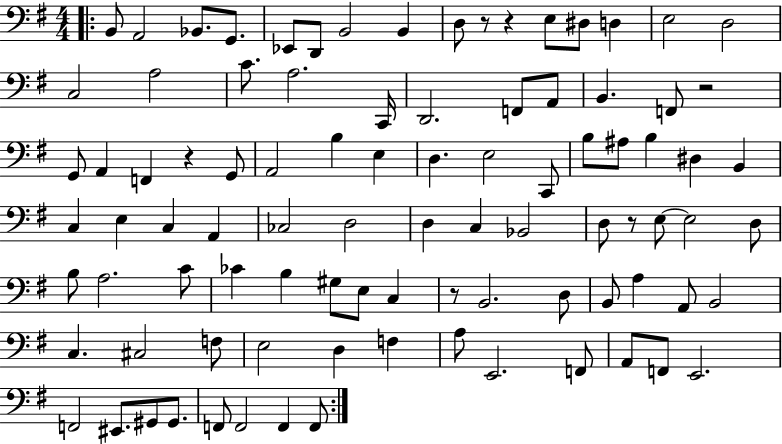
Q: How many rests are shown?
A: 6